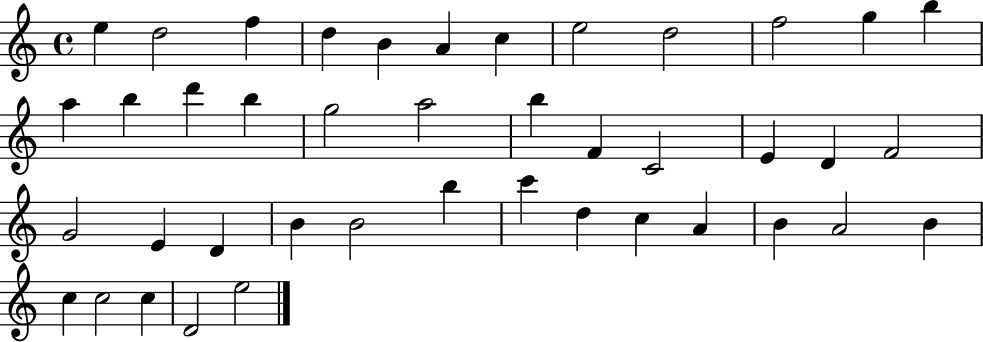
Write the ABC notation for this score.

X:1
T:
M:C
L:1/8
K:C
e2 d4 f2 | d2 B2 A2 c2 | e4 d4 | f4 g2 b2 |
a2 b2 d'2 b2 | g4 a4 | b2 F2 C4 | E2 D2 F4 |
G4 E2 D2 | B2 B4 b2 | c'2 d2 c2 A2 | B2 A4 B2 |
c2 c4 c2 | D4 e4 |]